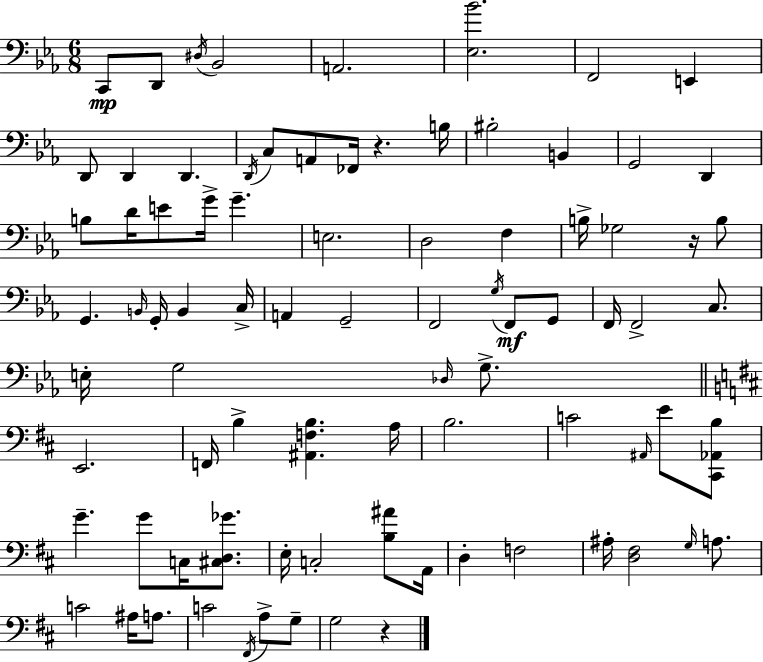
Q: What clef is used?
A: bass